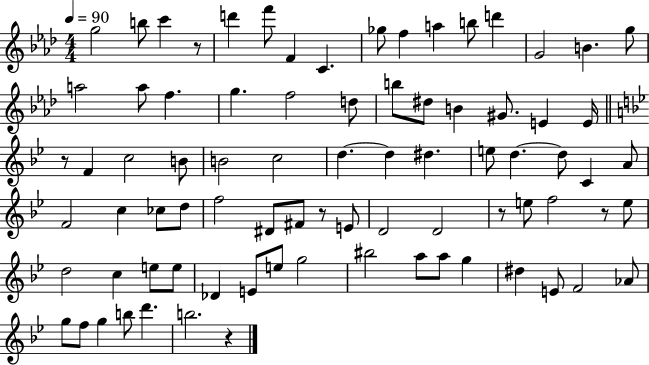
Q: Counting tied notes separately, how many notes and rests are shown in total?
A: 81